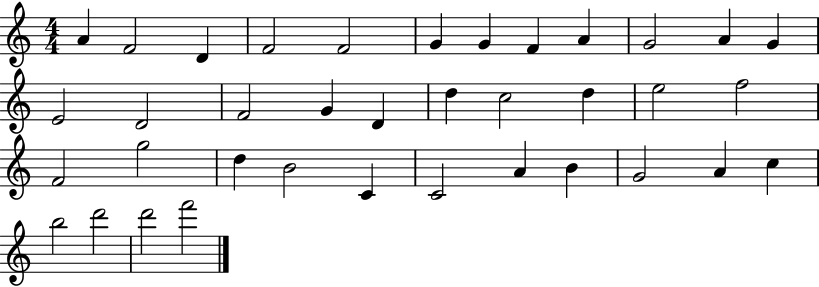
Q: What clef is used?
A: treble